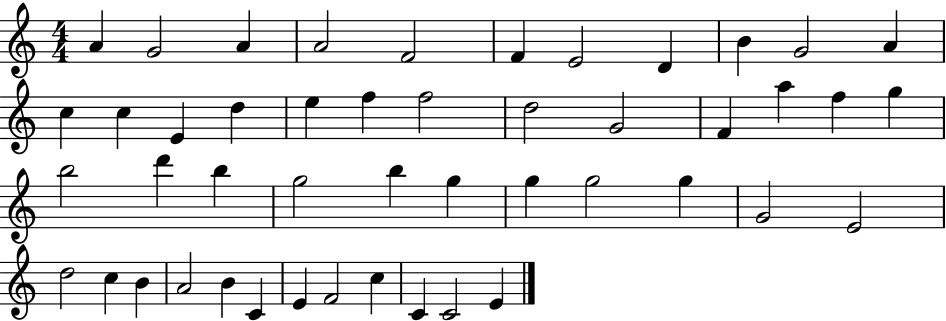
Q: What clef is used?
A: treble